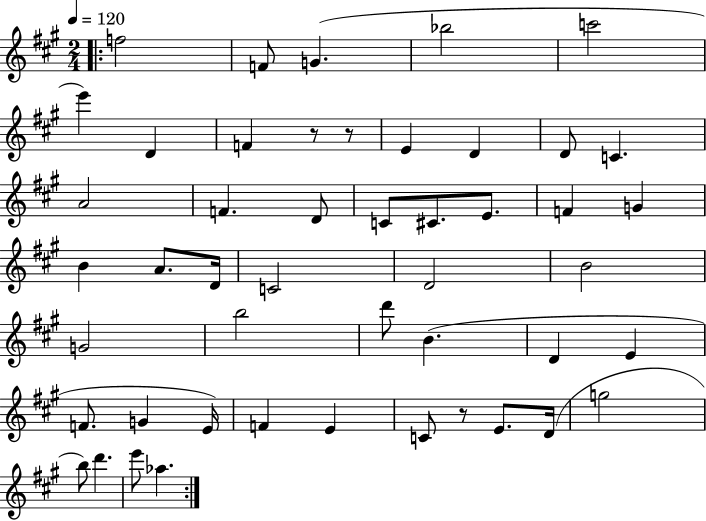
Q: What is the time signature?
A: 2/4